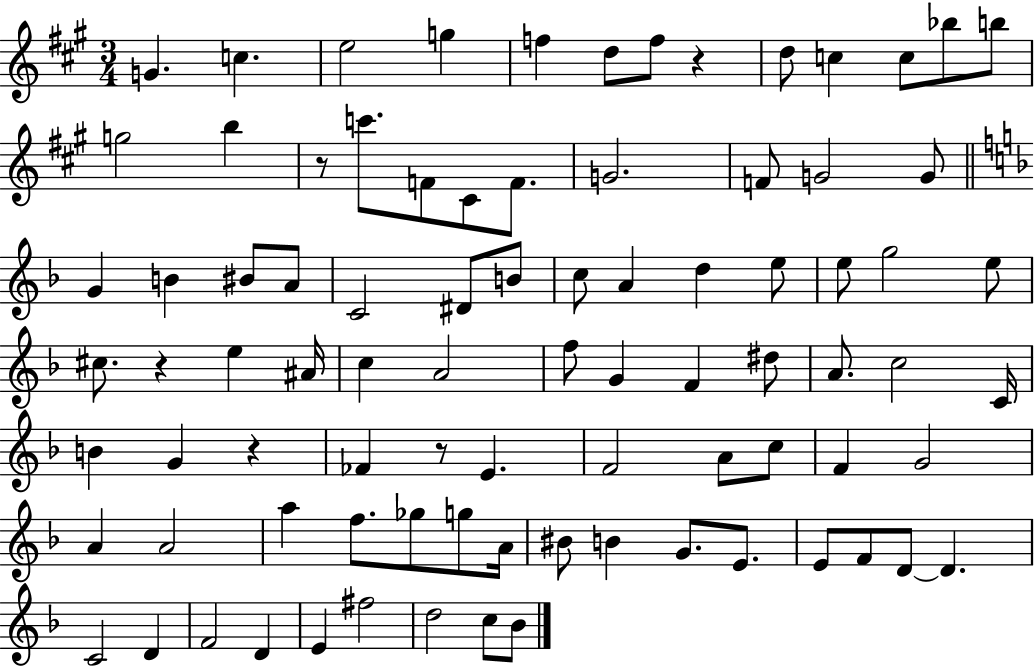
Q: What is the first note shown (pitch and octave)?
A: G4